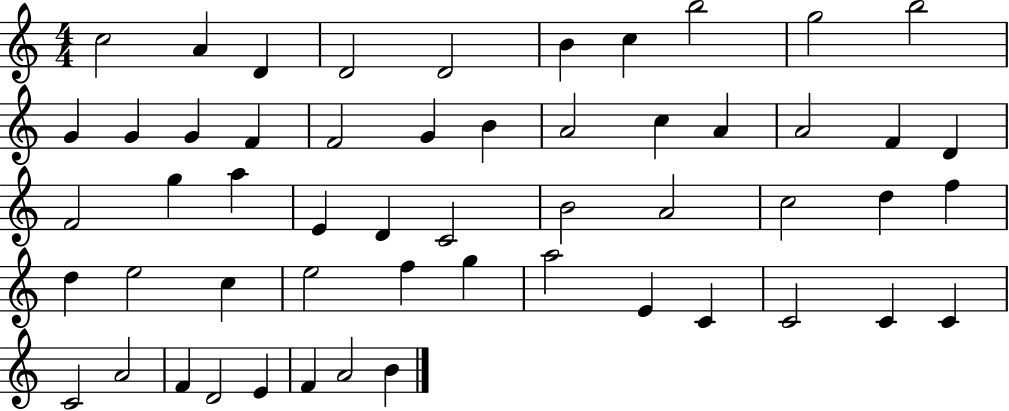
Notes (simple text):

C5/h A4/q D4/q D4/h D4/h B4/q C5/q B5/h G5/h B5/h G4/q G4/q G4/q F4/q F4/h G4/q B4/q A4/h C5/q A4/q A4/h F4/q D4/q F4/h G5/q A5/q E4/q D4/q C4/h B4/h A4/h C5/h D5/q F5/q D5/q E5/h C5/q E5/h F5/q G5/q A5/h E4/q C4/q C4/h C4/q C4/q C4/h A4/h F4/q D4/h E4/q F4/q A4/h B4/q